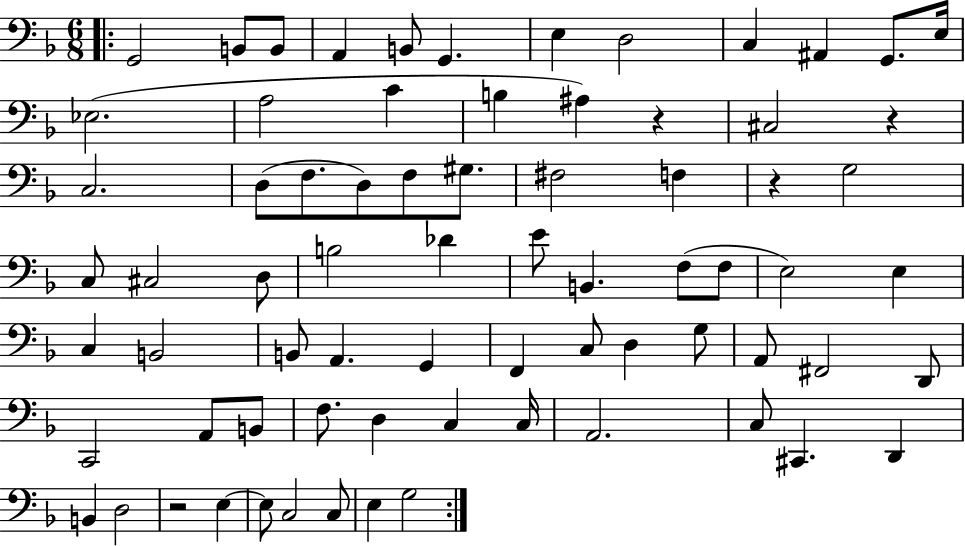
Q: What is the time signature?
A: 6/8